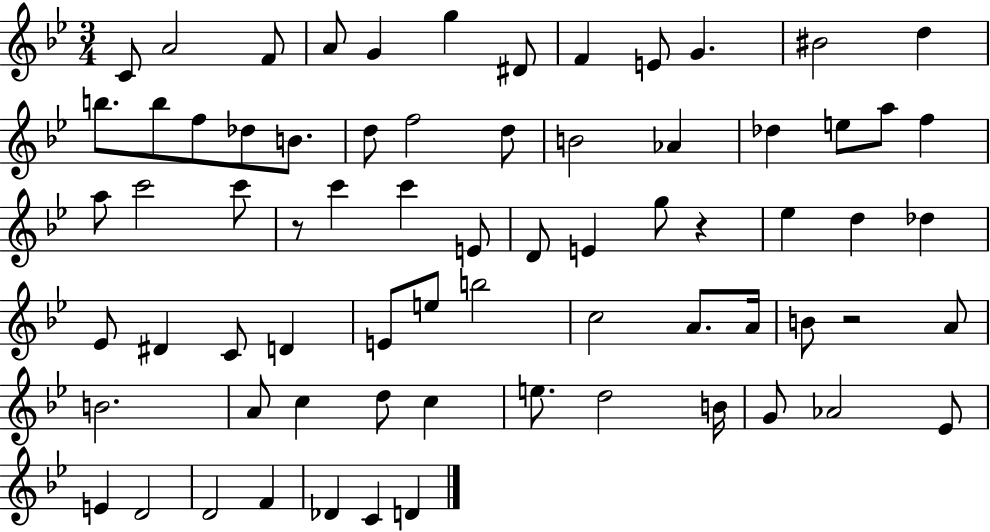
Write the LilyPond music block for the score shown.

{
  \clef treble
  \numericTimeSignature
  \time 3/4
  \key bes \major
  c'8 a'2 f'8 | a'8 g'4 g''4 dis'8 | f'4 e'8 g'4. | bis'2 d''4 | \break b''8. b''8 f''8 des''8 b'8. | d''8 f''2 d''8 | b'2 aes'4 | des''4 e''8 a''8 f''4 | \break a''8 c'''2 c'''8 | r8 c'''4 c'''4 e'8 | d'8 e'4 g''8 r4 | ees''4 d''4 des''4 | \break ees'8 dis'4 c'8 d'4 | e'8 e''8 b''2 | c''2 a'8. a'16 | b'8 r2 a'8 | \break b'2. | a'8 c''4 d''8 c''4 | e''8. d''2 b'16 | g'8 aes'2 ees'8 | \break e'4 d'2 | d'2 f'4 | des'4 c'4 d'4 | \bar "|."
}